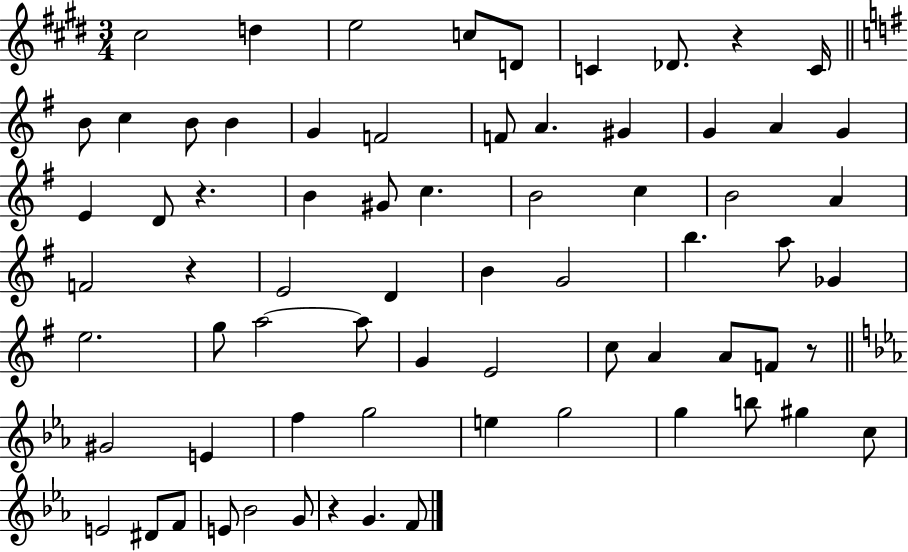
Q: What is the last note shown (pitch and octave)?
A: F4